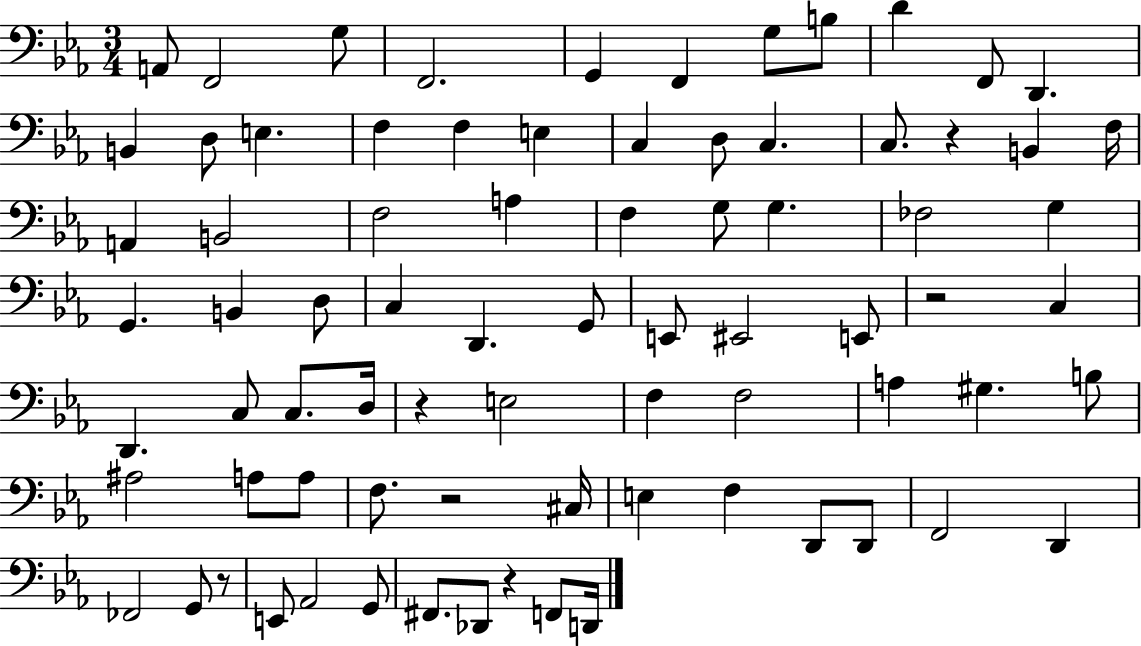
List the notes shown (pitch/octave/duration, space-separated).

A2/e F2/h G3/e F2/h. G2/q F2/q G3/e B3/e D4/q F2/e D2/q. B2/q D3/e E3/q. F3/q F3/q E3/q C3/q D3/e C3/q. C3/e. R/q B2/q F3/s A2/q B2/h F3/h A3/q F3/q G3/e G3/q. Fb3/h G3/q G2/q. B2/q D3/e C3/q D2/q. G2/e E2/e E#2/h E2/e R/h C3/q D2/q. C3/e C3/e. D3/s R/q E3/h F3/q F3/h A3/q G#3/q. B3/e A#3/h A3/e A3/e F3/e. R/h C#3/s E3/q F3/q D2/e D2/e F2/h D2/q Fb2/h G2/e R/e E2/e Ab2/h G2/e F#2/e. Db2/e R/q F2/e D2/s